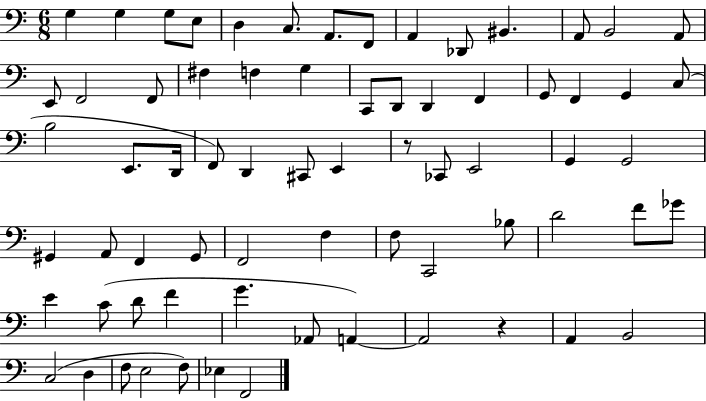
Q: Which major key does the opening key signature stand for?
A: C major